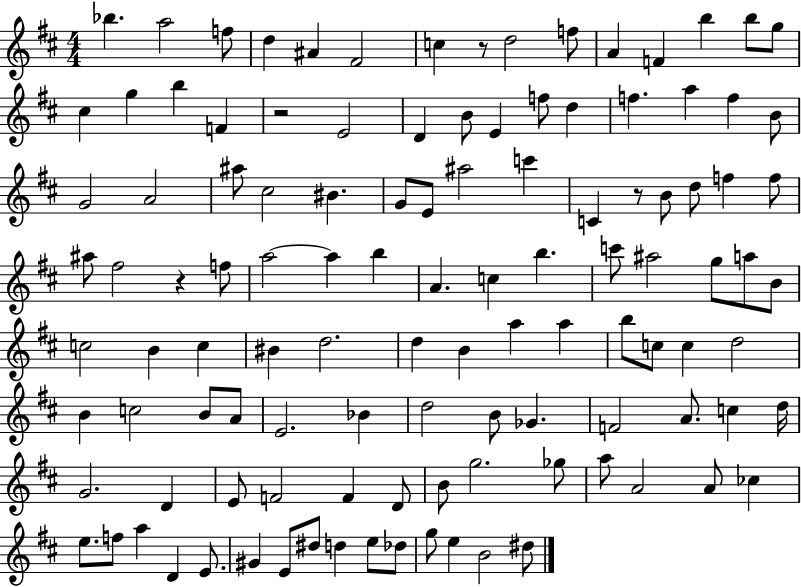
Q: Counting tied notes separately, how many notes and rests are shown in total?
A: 114